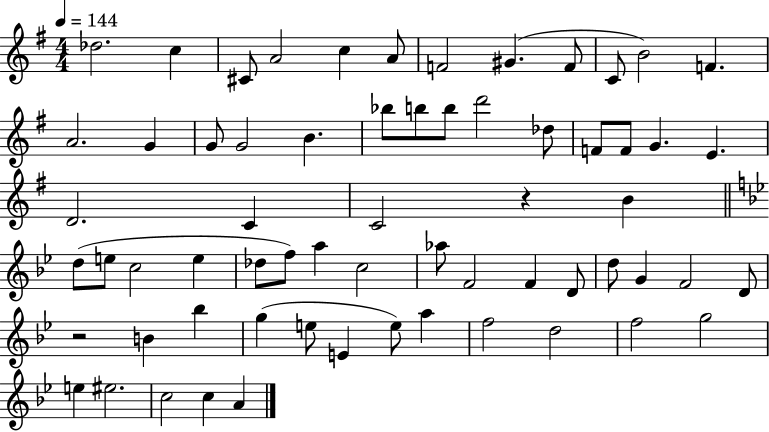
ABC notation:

X:1
T:
M:4/4
L:1/8
Q:1/4=144
K:G
_d6 c2 | ^C A4 =c2 A | =F4 (^G3 =F | C B4) =F3 |
A6 G2 | G G4 B3 | _b =b =b d'4 _d | =F =F G3 E3 |
D6 C2 | C4 z2 B2 ||
K:Gm
(d =e c4 =e2 | _d f) a2 c4 | _a F4 F2 D | d G2 F4 D |
z4 =B2 _b2 | (g2 =e =E2 =e) a2 | f4 d4 | f4 g4 |
=e2 ^e6 | c4 c2 A2 |]